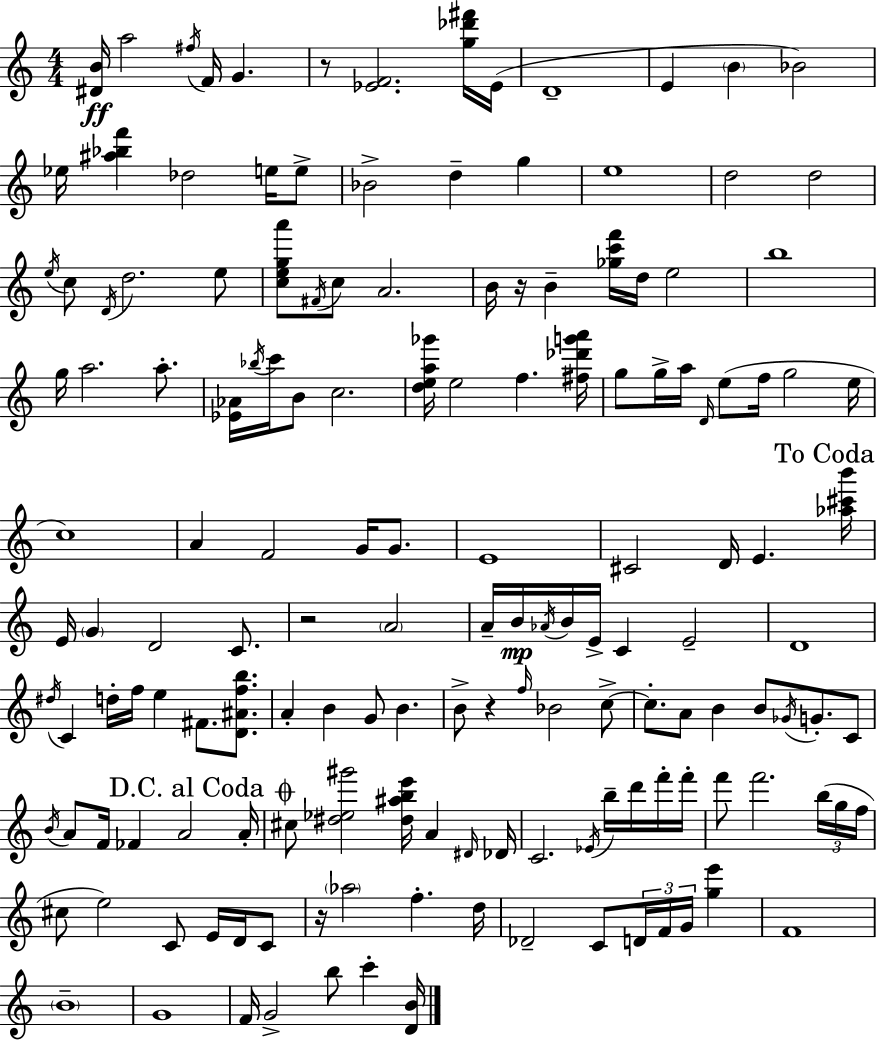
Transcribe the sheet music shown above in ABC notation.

X:1
T:
M:4/4
L:1/8
K:Am
!ff![^DB]/2 a4 {/^f/2} =F/2 G3 | z [_EF]6 [g_d'^f']/2 (_E/2 | !tenuto!D8 | E2 B2 _B4) |
_e/2 [^a_bf']2 _d4 =e/2 !accent!=e | !accent!_B4 !tenuto!d2 g2 | e8 | d4 d4 |
{/e/2} c {/D/2} d6 e | [cega'] {/^F/2} c A6 | B/2 z/2 !tenuto!B2 [_gc'f']/2 d/2 e4 | b8 |
g/2 a6 .a3/2 | [_E_A]/2 {/_b/2} c'/2 =B c6 | [dea_g']/2 e4 f3 [^f_d'=g'a']/2 | g !accent!g/2 a/2 {D/2} (e f/2 g4 e/2 |
c8) | A2 F4 G/2 G3/2 | E8 | ^C4 D/2 E3 [_a^c'b']/2 "^To Coda"|
E/2 G2 D4 C3/2 | z4 A4 | !tenuto!A/2 !mp!B/2 {/_A/2} B/2 !accent!E/2 C2 !tenuto!E4 | D8 |
{/^d/2} C2 .=d/2 f/2 e2 ^F3/2 [=D^A=fb]3/2 | .A2 B2 G B3 | !accent!B z2 {f/2} _B4 !accent!c- | .c3/2 A B2 B {/_G/2} .=G3/2 C |
{/B/2} A F/2 _F2 A4 .A/2 "^D.C. al Coda"| !coda!^c [^d_e^g']4 [^d^ab=e']/2 =A2 {^D/2} _D/2 | C6 {/_E/2} !tenuto!b/2 d'/2 .f'/2 .f'/2 | f' f'6 (3(b/2 g/2 f/2 |
^c e4) =C E/2 D/2 =C | z/2 _a4 .f3 d/2 | !tenuto!_D4 C (3=D/2 F/2 G/2 [ge']2 | F8 |
!tenuto!B8 | G8 | F/2 !accent!G4 b .c'2 [DB]/2 |]